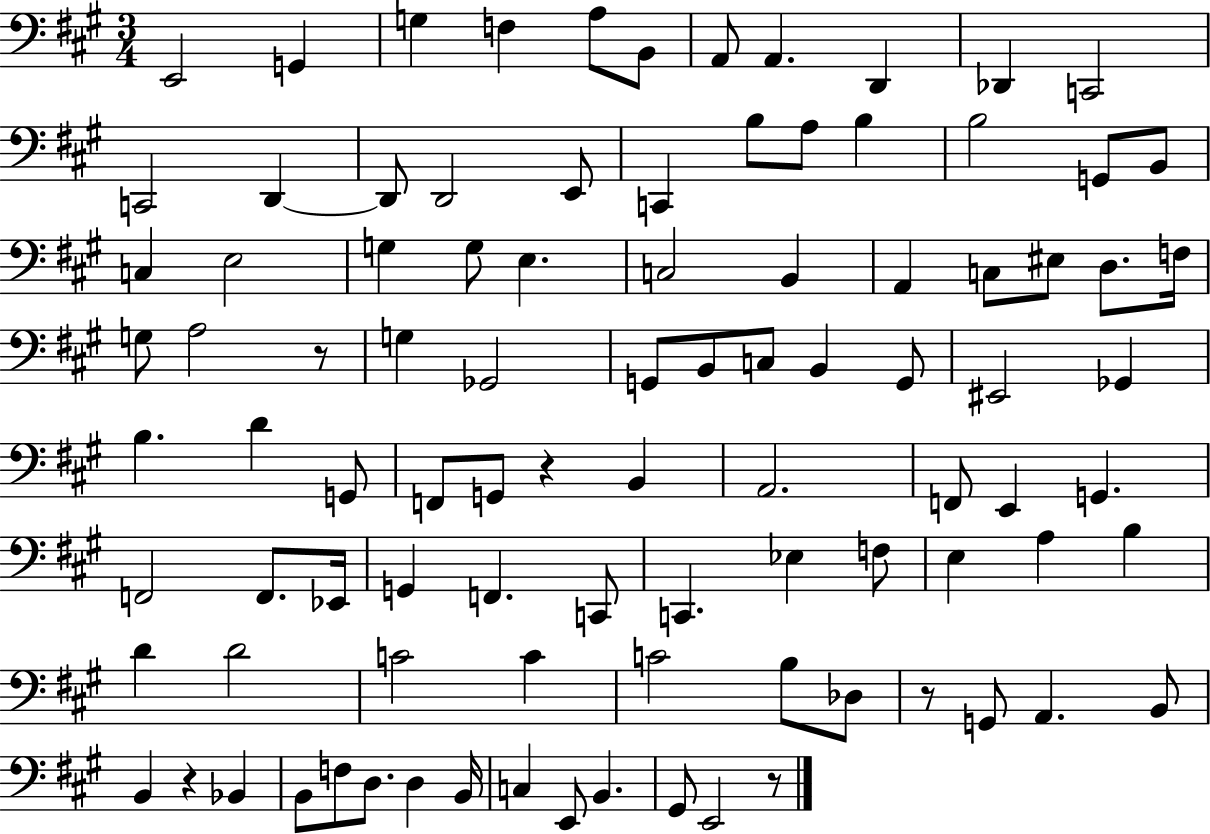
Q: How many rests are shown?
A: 5